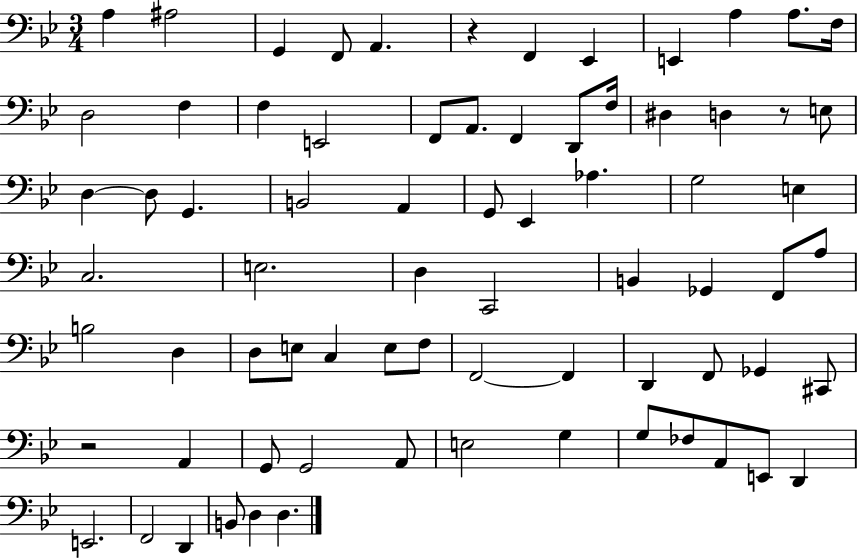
X:1
T:
M:3/4
L:1/8
K:Bb clef=bass
A,2 ^A,4 | G,,2 F,, A,,3 | z2 F,,2 E,,2 | =E,,2 A,2 A,3/2 F,/2 |
D,4 F,2 | F,2 =E,,4 | F,, A,,3/2 F,,2 D,, F,/2 | ^D,2 =D,2 z =E, |
D,2- D, G,,3 | =B,,4 A,,2 | G,, E,,2 _A,3 | G,4 =E,2 |
C,6 | =E,6 | D,2 C,,4 | =B,,2 _G,,2 F,, A, |
=B,4 D,2 | D, =E, C,2 =E, F, | F,,4- F,,2 | D,,2 F,, _G,,2 ^C,, |
z4 A,,2 | G,, G,,4 A,, | =E,4 G,2 | G, _F, A,, =E,, D,,2 |
=E,,6 | F,,4 D,,2 | =B,, D,2 D,3 |]